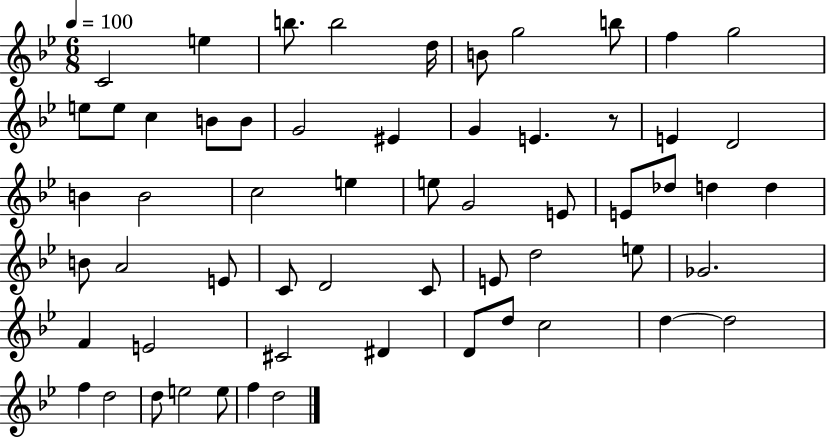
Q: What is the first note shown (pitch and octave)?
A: C4